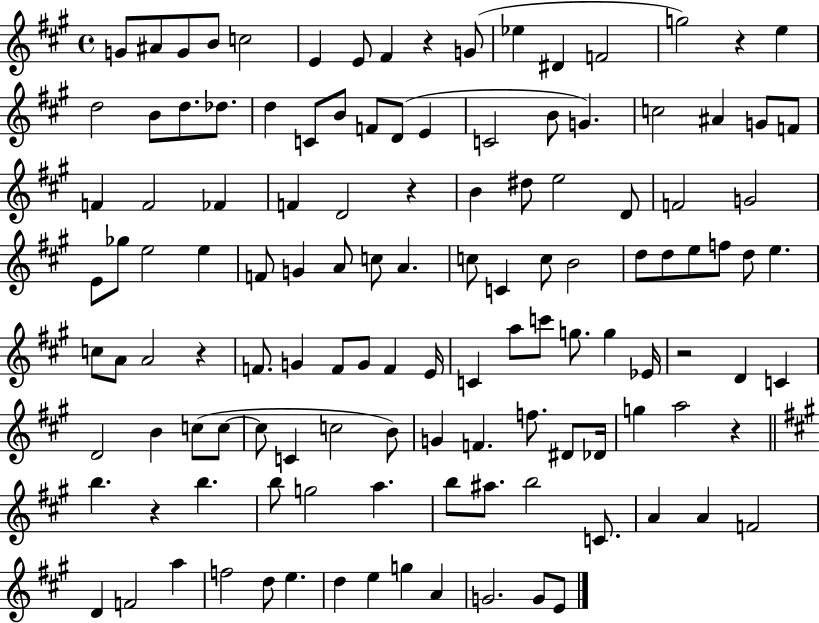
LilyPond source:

{
  \clef treble
  \time 4/4
  \defaultTimeSignature
  \key a \major
  g'8 ais'8 g'8 b'8 c''2 | e'4 e'8 fis'4 r4 g'8( | ees''4 dis'4 f'2 | g''2) r4 e''4 | \break d''2 b'8 d''8. des''8. | d''4 c'8 b'8 f'8 d'8( e'4 | c'2 b'8 g'4.) | c''2 ais'4 g'8 f'8 | \break f'4 f'2 fes'4 | f'4 d'2 r4 | b'4 dis''8 e''2 d'8 | f'2 g'2 | \break e'8 ges''8 e''2 e''4 | f'8 g'4 a'8 c''8 a'4. | c''8 c'4 c''8 b'2 | d''8 d''8 e''8 f''8 d''8 e''4. | \break c''8 a'8 a'2 r4 | f'8. g'4 f'8 g'8 f'4 e'16 | c'4 a''8 c'''8 g''8. g''4 ees'16 | r2 d'4 c'4 | \break d'2 b'4 c''8( c''8~ | c''8 c'4 c''2 b'8) | g'4 f'4. f''8. dis'8 des'16 | g''4 a''2 r4 | \break \bar "||" \break \key a \major b''4. r4 b''4. | b''8 g''2 a''4. | b''8 ais''8. b''2 c'8. | a'4 a'4 f'2 | \break d'4 f'2 a''4 | f''2 d''8 e''4. | d''4 e''4 g''4 a'4 | g'2. g'8 e'8 | \break \bar "|."
}